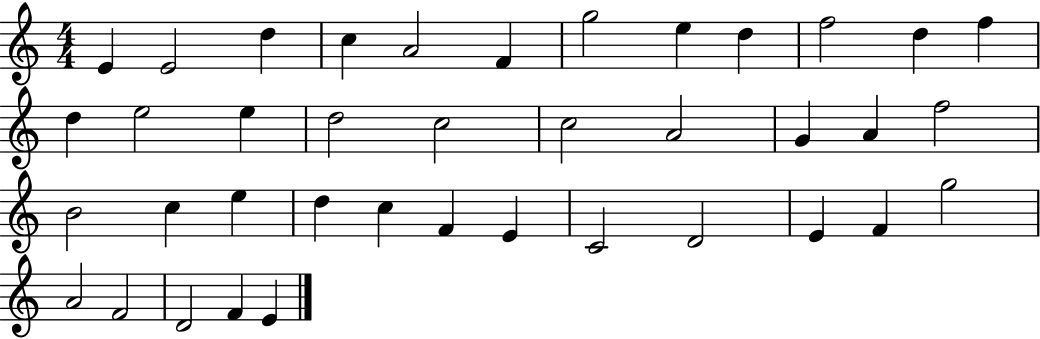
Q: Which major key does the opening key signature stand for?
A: C major